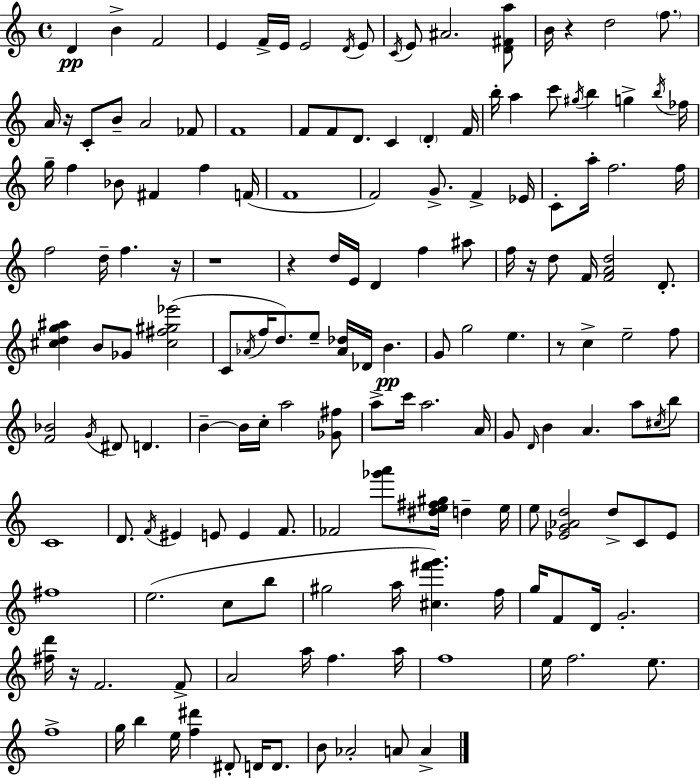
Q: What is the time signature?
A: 4/4